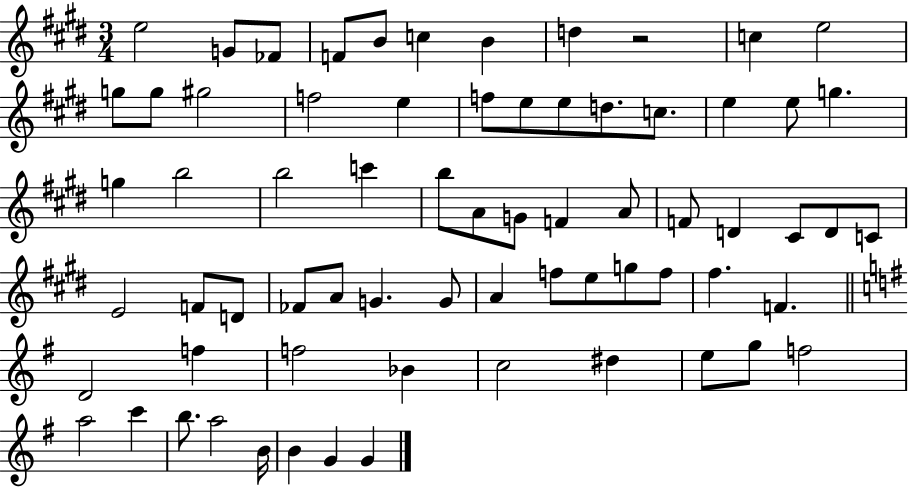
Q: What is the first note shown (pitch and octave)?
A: E5